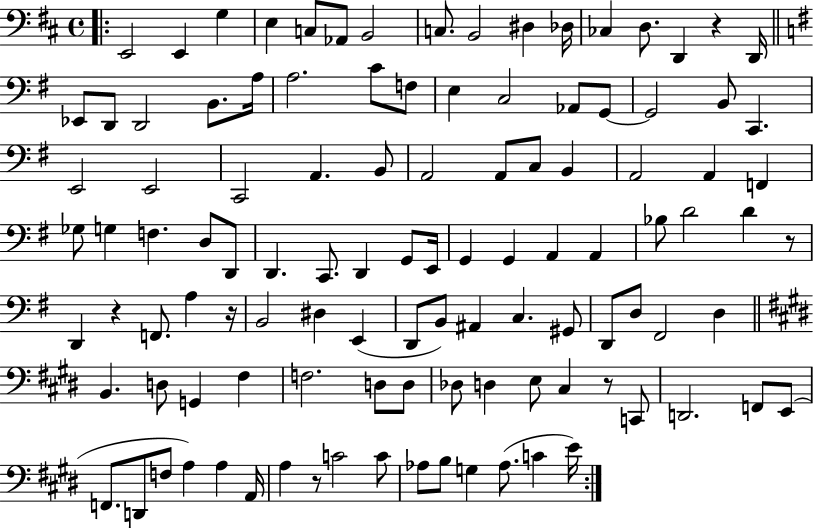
X:1
T:
M:C
L:1/8
K:D clef=bass
|: E,,4 E,,2 G,2 | E,2 =C, _A,, B,,4 | =C,3/2 B,,4 ^D,2 _D,/2 | _C,2 D,3/2 D,,2 z2 D,,/2 ||
K:G clef=bass
_E,, D,, D,,4 B,,3/2 A,/2 | A,6 C =F, | E,2 C,4 _A,, G,,- | G,,4 B,, C,,3 |
E,,4 E,,4 | C,,4 A,,3 B,, | A,,4 A,, C, B,,2 | A,,4 A,,2 =F,,2 |
_G, =G,2 =F,3 D, D,, | D,,3 C,,3/2 D,,2 G,, E,,/2 | G,,2 G,,2 A,,2 A,,2 | _B, D4 D2 z |
D,,2 z2 =F,,3/2 A,2 z/2 | B,,4 ^D,2 (E,,2 | D,, B,,) ^A,,2 C,3 ^G,, | D,, D, F,,4 D,2 ||
K:E clef=bass
B,,3 =D, =G,,2 F,2 | =F,6 =D, =D, | _D, =D,2 E, C,2 z =C,, | =D,,6 =F,, (E,, |
=F,,3/2 =D,, =F, A,2) A,2 A,,/2 | A,2 z =C4 =C | _A, B, =G,2 (_A,3/2 =C2 E/2) :|